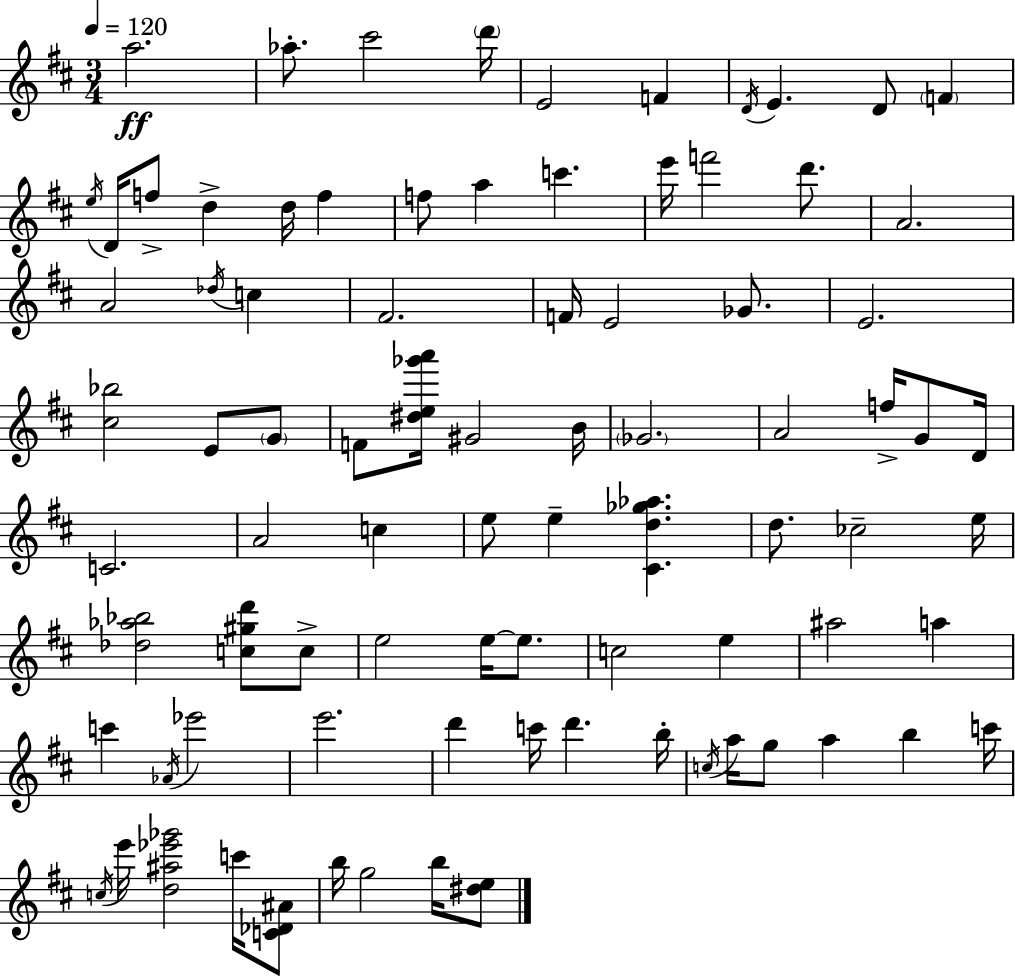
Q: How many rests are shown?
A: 0